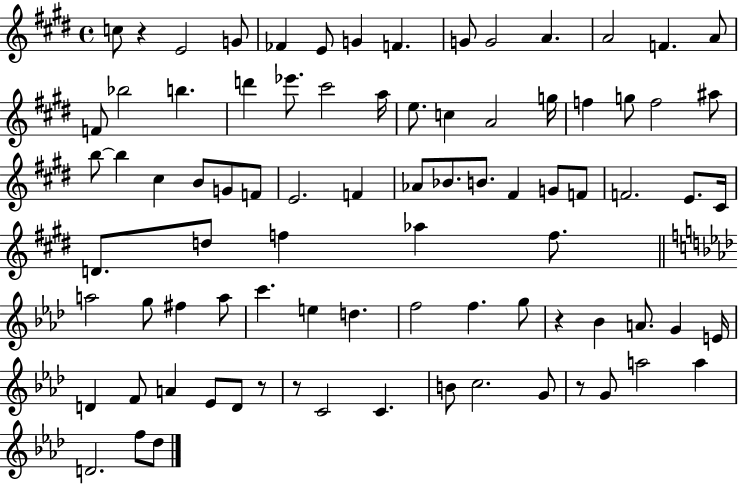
C5/e R/q E4/h G4/e Fb4/q E4/e G4/q F4/q. G4/e G4/h A4/q. A4/h F4/q. A4/e F4/e Bb5/h B5/q. D6/q Eb6/e. C#6/h A5/s E5/e. C5/q A4/h G5/s F5/q G5/e F5/h A#5/e B5/e B5/q C#5/q B4/e G4/e F4/e E4/h. F4/q Ab4/e Bb4/e. B4/e. F#4/q G4/e F4/e F4/h. E4/e. C#4/s D4/e. D5/e F5/q Ab5/q F5/e. A5/h G5/e F#5/q A5/e C6/q. E5/q D5/q. F5/h F5/q. G5/e R/q Bb4/q A4/e. G4/q E4/s D4/q F4/e A4/q Eb4/e D4/e R/e R/e C4/h C4/q. B4/e C5/h. G4/e R/e G4/e A5/h A5/q D4/h. F5/e Db5/e